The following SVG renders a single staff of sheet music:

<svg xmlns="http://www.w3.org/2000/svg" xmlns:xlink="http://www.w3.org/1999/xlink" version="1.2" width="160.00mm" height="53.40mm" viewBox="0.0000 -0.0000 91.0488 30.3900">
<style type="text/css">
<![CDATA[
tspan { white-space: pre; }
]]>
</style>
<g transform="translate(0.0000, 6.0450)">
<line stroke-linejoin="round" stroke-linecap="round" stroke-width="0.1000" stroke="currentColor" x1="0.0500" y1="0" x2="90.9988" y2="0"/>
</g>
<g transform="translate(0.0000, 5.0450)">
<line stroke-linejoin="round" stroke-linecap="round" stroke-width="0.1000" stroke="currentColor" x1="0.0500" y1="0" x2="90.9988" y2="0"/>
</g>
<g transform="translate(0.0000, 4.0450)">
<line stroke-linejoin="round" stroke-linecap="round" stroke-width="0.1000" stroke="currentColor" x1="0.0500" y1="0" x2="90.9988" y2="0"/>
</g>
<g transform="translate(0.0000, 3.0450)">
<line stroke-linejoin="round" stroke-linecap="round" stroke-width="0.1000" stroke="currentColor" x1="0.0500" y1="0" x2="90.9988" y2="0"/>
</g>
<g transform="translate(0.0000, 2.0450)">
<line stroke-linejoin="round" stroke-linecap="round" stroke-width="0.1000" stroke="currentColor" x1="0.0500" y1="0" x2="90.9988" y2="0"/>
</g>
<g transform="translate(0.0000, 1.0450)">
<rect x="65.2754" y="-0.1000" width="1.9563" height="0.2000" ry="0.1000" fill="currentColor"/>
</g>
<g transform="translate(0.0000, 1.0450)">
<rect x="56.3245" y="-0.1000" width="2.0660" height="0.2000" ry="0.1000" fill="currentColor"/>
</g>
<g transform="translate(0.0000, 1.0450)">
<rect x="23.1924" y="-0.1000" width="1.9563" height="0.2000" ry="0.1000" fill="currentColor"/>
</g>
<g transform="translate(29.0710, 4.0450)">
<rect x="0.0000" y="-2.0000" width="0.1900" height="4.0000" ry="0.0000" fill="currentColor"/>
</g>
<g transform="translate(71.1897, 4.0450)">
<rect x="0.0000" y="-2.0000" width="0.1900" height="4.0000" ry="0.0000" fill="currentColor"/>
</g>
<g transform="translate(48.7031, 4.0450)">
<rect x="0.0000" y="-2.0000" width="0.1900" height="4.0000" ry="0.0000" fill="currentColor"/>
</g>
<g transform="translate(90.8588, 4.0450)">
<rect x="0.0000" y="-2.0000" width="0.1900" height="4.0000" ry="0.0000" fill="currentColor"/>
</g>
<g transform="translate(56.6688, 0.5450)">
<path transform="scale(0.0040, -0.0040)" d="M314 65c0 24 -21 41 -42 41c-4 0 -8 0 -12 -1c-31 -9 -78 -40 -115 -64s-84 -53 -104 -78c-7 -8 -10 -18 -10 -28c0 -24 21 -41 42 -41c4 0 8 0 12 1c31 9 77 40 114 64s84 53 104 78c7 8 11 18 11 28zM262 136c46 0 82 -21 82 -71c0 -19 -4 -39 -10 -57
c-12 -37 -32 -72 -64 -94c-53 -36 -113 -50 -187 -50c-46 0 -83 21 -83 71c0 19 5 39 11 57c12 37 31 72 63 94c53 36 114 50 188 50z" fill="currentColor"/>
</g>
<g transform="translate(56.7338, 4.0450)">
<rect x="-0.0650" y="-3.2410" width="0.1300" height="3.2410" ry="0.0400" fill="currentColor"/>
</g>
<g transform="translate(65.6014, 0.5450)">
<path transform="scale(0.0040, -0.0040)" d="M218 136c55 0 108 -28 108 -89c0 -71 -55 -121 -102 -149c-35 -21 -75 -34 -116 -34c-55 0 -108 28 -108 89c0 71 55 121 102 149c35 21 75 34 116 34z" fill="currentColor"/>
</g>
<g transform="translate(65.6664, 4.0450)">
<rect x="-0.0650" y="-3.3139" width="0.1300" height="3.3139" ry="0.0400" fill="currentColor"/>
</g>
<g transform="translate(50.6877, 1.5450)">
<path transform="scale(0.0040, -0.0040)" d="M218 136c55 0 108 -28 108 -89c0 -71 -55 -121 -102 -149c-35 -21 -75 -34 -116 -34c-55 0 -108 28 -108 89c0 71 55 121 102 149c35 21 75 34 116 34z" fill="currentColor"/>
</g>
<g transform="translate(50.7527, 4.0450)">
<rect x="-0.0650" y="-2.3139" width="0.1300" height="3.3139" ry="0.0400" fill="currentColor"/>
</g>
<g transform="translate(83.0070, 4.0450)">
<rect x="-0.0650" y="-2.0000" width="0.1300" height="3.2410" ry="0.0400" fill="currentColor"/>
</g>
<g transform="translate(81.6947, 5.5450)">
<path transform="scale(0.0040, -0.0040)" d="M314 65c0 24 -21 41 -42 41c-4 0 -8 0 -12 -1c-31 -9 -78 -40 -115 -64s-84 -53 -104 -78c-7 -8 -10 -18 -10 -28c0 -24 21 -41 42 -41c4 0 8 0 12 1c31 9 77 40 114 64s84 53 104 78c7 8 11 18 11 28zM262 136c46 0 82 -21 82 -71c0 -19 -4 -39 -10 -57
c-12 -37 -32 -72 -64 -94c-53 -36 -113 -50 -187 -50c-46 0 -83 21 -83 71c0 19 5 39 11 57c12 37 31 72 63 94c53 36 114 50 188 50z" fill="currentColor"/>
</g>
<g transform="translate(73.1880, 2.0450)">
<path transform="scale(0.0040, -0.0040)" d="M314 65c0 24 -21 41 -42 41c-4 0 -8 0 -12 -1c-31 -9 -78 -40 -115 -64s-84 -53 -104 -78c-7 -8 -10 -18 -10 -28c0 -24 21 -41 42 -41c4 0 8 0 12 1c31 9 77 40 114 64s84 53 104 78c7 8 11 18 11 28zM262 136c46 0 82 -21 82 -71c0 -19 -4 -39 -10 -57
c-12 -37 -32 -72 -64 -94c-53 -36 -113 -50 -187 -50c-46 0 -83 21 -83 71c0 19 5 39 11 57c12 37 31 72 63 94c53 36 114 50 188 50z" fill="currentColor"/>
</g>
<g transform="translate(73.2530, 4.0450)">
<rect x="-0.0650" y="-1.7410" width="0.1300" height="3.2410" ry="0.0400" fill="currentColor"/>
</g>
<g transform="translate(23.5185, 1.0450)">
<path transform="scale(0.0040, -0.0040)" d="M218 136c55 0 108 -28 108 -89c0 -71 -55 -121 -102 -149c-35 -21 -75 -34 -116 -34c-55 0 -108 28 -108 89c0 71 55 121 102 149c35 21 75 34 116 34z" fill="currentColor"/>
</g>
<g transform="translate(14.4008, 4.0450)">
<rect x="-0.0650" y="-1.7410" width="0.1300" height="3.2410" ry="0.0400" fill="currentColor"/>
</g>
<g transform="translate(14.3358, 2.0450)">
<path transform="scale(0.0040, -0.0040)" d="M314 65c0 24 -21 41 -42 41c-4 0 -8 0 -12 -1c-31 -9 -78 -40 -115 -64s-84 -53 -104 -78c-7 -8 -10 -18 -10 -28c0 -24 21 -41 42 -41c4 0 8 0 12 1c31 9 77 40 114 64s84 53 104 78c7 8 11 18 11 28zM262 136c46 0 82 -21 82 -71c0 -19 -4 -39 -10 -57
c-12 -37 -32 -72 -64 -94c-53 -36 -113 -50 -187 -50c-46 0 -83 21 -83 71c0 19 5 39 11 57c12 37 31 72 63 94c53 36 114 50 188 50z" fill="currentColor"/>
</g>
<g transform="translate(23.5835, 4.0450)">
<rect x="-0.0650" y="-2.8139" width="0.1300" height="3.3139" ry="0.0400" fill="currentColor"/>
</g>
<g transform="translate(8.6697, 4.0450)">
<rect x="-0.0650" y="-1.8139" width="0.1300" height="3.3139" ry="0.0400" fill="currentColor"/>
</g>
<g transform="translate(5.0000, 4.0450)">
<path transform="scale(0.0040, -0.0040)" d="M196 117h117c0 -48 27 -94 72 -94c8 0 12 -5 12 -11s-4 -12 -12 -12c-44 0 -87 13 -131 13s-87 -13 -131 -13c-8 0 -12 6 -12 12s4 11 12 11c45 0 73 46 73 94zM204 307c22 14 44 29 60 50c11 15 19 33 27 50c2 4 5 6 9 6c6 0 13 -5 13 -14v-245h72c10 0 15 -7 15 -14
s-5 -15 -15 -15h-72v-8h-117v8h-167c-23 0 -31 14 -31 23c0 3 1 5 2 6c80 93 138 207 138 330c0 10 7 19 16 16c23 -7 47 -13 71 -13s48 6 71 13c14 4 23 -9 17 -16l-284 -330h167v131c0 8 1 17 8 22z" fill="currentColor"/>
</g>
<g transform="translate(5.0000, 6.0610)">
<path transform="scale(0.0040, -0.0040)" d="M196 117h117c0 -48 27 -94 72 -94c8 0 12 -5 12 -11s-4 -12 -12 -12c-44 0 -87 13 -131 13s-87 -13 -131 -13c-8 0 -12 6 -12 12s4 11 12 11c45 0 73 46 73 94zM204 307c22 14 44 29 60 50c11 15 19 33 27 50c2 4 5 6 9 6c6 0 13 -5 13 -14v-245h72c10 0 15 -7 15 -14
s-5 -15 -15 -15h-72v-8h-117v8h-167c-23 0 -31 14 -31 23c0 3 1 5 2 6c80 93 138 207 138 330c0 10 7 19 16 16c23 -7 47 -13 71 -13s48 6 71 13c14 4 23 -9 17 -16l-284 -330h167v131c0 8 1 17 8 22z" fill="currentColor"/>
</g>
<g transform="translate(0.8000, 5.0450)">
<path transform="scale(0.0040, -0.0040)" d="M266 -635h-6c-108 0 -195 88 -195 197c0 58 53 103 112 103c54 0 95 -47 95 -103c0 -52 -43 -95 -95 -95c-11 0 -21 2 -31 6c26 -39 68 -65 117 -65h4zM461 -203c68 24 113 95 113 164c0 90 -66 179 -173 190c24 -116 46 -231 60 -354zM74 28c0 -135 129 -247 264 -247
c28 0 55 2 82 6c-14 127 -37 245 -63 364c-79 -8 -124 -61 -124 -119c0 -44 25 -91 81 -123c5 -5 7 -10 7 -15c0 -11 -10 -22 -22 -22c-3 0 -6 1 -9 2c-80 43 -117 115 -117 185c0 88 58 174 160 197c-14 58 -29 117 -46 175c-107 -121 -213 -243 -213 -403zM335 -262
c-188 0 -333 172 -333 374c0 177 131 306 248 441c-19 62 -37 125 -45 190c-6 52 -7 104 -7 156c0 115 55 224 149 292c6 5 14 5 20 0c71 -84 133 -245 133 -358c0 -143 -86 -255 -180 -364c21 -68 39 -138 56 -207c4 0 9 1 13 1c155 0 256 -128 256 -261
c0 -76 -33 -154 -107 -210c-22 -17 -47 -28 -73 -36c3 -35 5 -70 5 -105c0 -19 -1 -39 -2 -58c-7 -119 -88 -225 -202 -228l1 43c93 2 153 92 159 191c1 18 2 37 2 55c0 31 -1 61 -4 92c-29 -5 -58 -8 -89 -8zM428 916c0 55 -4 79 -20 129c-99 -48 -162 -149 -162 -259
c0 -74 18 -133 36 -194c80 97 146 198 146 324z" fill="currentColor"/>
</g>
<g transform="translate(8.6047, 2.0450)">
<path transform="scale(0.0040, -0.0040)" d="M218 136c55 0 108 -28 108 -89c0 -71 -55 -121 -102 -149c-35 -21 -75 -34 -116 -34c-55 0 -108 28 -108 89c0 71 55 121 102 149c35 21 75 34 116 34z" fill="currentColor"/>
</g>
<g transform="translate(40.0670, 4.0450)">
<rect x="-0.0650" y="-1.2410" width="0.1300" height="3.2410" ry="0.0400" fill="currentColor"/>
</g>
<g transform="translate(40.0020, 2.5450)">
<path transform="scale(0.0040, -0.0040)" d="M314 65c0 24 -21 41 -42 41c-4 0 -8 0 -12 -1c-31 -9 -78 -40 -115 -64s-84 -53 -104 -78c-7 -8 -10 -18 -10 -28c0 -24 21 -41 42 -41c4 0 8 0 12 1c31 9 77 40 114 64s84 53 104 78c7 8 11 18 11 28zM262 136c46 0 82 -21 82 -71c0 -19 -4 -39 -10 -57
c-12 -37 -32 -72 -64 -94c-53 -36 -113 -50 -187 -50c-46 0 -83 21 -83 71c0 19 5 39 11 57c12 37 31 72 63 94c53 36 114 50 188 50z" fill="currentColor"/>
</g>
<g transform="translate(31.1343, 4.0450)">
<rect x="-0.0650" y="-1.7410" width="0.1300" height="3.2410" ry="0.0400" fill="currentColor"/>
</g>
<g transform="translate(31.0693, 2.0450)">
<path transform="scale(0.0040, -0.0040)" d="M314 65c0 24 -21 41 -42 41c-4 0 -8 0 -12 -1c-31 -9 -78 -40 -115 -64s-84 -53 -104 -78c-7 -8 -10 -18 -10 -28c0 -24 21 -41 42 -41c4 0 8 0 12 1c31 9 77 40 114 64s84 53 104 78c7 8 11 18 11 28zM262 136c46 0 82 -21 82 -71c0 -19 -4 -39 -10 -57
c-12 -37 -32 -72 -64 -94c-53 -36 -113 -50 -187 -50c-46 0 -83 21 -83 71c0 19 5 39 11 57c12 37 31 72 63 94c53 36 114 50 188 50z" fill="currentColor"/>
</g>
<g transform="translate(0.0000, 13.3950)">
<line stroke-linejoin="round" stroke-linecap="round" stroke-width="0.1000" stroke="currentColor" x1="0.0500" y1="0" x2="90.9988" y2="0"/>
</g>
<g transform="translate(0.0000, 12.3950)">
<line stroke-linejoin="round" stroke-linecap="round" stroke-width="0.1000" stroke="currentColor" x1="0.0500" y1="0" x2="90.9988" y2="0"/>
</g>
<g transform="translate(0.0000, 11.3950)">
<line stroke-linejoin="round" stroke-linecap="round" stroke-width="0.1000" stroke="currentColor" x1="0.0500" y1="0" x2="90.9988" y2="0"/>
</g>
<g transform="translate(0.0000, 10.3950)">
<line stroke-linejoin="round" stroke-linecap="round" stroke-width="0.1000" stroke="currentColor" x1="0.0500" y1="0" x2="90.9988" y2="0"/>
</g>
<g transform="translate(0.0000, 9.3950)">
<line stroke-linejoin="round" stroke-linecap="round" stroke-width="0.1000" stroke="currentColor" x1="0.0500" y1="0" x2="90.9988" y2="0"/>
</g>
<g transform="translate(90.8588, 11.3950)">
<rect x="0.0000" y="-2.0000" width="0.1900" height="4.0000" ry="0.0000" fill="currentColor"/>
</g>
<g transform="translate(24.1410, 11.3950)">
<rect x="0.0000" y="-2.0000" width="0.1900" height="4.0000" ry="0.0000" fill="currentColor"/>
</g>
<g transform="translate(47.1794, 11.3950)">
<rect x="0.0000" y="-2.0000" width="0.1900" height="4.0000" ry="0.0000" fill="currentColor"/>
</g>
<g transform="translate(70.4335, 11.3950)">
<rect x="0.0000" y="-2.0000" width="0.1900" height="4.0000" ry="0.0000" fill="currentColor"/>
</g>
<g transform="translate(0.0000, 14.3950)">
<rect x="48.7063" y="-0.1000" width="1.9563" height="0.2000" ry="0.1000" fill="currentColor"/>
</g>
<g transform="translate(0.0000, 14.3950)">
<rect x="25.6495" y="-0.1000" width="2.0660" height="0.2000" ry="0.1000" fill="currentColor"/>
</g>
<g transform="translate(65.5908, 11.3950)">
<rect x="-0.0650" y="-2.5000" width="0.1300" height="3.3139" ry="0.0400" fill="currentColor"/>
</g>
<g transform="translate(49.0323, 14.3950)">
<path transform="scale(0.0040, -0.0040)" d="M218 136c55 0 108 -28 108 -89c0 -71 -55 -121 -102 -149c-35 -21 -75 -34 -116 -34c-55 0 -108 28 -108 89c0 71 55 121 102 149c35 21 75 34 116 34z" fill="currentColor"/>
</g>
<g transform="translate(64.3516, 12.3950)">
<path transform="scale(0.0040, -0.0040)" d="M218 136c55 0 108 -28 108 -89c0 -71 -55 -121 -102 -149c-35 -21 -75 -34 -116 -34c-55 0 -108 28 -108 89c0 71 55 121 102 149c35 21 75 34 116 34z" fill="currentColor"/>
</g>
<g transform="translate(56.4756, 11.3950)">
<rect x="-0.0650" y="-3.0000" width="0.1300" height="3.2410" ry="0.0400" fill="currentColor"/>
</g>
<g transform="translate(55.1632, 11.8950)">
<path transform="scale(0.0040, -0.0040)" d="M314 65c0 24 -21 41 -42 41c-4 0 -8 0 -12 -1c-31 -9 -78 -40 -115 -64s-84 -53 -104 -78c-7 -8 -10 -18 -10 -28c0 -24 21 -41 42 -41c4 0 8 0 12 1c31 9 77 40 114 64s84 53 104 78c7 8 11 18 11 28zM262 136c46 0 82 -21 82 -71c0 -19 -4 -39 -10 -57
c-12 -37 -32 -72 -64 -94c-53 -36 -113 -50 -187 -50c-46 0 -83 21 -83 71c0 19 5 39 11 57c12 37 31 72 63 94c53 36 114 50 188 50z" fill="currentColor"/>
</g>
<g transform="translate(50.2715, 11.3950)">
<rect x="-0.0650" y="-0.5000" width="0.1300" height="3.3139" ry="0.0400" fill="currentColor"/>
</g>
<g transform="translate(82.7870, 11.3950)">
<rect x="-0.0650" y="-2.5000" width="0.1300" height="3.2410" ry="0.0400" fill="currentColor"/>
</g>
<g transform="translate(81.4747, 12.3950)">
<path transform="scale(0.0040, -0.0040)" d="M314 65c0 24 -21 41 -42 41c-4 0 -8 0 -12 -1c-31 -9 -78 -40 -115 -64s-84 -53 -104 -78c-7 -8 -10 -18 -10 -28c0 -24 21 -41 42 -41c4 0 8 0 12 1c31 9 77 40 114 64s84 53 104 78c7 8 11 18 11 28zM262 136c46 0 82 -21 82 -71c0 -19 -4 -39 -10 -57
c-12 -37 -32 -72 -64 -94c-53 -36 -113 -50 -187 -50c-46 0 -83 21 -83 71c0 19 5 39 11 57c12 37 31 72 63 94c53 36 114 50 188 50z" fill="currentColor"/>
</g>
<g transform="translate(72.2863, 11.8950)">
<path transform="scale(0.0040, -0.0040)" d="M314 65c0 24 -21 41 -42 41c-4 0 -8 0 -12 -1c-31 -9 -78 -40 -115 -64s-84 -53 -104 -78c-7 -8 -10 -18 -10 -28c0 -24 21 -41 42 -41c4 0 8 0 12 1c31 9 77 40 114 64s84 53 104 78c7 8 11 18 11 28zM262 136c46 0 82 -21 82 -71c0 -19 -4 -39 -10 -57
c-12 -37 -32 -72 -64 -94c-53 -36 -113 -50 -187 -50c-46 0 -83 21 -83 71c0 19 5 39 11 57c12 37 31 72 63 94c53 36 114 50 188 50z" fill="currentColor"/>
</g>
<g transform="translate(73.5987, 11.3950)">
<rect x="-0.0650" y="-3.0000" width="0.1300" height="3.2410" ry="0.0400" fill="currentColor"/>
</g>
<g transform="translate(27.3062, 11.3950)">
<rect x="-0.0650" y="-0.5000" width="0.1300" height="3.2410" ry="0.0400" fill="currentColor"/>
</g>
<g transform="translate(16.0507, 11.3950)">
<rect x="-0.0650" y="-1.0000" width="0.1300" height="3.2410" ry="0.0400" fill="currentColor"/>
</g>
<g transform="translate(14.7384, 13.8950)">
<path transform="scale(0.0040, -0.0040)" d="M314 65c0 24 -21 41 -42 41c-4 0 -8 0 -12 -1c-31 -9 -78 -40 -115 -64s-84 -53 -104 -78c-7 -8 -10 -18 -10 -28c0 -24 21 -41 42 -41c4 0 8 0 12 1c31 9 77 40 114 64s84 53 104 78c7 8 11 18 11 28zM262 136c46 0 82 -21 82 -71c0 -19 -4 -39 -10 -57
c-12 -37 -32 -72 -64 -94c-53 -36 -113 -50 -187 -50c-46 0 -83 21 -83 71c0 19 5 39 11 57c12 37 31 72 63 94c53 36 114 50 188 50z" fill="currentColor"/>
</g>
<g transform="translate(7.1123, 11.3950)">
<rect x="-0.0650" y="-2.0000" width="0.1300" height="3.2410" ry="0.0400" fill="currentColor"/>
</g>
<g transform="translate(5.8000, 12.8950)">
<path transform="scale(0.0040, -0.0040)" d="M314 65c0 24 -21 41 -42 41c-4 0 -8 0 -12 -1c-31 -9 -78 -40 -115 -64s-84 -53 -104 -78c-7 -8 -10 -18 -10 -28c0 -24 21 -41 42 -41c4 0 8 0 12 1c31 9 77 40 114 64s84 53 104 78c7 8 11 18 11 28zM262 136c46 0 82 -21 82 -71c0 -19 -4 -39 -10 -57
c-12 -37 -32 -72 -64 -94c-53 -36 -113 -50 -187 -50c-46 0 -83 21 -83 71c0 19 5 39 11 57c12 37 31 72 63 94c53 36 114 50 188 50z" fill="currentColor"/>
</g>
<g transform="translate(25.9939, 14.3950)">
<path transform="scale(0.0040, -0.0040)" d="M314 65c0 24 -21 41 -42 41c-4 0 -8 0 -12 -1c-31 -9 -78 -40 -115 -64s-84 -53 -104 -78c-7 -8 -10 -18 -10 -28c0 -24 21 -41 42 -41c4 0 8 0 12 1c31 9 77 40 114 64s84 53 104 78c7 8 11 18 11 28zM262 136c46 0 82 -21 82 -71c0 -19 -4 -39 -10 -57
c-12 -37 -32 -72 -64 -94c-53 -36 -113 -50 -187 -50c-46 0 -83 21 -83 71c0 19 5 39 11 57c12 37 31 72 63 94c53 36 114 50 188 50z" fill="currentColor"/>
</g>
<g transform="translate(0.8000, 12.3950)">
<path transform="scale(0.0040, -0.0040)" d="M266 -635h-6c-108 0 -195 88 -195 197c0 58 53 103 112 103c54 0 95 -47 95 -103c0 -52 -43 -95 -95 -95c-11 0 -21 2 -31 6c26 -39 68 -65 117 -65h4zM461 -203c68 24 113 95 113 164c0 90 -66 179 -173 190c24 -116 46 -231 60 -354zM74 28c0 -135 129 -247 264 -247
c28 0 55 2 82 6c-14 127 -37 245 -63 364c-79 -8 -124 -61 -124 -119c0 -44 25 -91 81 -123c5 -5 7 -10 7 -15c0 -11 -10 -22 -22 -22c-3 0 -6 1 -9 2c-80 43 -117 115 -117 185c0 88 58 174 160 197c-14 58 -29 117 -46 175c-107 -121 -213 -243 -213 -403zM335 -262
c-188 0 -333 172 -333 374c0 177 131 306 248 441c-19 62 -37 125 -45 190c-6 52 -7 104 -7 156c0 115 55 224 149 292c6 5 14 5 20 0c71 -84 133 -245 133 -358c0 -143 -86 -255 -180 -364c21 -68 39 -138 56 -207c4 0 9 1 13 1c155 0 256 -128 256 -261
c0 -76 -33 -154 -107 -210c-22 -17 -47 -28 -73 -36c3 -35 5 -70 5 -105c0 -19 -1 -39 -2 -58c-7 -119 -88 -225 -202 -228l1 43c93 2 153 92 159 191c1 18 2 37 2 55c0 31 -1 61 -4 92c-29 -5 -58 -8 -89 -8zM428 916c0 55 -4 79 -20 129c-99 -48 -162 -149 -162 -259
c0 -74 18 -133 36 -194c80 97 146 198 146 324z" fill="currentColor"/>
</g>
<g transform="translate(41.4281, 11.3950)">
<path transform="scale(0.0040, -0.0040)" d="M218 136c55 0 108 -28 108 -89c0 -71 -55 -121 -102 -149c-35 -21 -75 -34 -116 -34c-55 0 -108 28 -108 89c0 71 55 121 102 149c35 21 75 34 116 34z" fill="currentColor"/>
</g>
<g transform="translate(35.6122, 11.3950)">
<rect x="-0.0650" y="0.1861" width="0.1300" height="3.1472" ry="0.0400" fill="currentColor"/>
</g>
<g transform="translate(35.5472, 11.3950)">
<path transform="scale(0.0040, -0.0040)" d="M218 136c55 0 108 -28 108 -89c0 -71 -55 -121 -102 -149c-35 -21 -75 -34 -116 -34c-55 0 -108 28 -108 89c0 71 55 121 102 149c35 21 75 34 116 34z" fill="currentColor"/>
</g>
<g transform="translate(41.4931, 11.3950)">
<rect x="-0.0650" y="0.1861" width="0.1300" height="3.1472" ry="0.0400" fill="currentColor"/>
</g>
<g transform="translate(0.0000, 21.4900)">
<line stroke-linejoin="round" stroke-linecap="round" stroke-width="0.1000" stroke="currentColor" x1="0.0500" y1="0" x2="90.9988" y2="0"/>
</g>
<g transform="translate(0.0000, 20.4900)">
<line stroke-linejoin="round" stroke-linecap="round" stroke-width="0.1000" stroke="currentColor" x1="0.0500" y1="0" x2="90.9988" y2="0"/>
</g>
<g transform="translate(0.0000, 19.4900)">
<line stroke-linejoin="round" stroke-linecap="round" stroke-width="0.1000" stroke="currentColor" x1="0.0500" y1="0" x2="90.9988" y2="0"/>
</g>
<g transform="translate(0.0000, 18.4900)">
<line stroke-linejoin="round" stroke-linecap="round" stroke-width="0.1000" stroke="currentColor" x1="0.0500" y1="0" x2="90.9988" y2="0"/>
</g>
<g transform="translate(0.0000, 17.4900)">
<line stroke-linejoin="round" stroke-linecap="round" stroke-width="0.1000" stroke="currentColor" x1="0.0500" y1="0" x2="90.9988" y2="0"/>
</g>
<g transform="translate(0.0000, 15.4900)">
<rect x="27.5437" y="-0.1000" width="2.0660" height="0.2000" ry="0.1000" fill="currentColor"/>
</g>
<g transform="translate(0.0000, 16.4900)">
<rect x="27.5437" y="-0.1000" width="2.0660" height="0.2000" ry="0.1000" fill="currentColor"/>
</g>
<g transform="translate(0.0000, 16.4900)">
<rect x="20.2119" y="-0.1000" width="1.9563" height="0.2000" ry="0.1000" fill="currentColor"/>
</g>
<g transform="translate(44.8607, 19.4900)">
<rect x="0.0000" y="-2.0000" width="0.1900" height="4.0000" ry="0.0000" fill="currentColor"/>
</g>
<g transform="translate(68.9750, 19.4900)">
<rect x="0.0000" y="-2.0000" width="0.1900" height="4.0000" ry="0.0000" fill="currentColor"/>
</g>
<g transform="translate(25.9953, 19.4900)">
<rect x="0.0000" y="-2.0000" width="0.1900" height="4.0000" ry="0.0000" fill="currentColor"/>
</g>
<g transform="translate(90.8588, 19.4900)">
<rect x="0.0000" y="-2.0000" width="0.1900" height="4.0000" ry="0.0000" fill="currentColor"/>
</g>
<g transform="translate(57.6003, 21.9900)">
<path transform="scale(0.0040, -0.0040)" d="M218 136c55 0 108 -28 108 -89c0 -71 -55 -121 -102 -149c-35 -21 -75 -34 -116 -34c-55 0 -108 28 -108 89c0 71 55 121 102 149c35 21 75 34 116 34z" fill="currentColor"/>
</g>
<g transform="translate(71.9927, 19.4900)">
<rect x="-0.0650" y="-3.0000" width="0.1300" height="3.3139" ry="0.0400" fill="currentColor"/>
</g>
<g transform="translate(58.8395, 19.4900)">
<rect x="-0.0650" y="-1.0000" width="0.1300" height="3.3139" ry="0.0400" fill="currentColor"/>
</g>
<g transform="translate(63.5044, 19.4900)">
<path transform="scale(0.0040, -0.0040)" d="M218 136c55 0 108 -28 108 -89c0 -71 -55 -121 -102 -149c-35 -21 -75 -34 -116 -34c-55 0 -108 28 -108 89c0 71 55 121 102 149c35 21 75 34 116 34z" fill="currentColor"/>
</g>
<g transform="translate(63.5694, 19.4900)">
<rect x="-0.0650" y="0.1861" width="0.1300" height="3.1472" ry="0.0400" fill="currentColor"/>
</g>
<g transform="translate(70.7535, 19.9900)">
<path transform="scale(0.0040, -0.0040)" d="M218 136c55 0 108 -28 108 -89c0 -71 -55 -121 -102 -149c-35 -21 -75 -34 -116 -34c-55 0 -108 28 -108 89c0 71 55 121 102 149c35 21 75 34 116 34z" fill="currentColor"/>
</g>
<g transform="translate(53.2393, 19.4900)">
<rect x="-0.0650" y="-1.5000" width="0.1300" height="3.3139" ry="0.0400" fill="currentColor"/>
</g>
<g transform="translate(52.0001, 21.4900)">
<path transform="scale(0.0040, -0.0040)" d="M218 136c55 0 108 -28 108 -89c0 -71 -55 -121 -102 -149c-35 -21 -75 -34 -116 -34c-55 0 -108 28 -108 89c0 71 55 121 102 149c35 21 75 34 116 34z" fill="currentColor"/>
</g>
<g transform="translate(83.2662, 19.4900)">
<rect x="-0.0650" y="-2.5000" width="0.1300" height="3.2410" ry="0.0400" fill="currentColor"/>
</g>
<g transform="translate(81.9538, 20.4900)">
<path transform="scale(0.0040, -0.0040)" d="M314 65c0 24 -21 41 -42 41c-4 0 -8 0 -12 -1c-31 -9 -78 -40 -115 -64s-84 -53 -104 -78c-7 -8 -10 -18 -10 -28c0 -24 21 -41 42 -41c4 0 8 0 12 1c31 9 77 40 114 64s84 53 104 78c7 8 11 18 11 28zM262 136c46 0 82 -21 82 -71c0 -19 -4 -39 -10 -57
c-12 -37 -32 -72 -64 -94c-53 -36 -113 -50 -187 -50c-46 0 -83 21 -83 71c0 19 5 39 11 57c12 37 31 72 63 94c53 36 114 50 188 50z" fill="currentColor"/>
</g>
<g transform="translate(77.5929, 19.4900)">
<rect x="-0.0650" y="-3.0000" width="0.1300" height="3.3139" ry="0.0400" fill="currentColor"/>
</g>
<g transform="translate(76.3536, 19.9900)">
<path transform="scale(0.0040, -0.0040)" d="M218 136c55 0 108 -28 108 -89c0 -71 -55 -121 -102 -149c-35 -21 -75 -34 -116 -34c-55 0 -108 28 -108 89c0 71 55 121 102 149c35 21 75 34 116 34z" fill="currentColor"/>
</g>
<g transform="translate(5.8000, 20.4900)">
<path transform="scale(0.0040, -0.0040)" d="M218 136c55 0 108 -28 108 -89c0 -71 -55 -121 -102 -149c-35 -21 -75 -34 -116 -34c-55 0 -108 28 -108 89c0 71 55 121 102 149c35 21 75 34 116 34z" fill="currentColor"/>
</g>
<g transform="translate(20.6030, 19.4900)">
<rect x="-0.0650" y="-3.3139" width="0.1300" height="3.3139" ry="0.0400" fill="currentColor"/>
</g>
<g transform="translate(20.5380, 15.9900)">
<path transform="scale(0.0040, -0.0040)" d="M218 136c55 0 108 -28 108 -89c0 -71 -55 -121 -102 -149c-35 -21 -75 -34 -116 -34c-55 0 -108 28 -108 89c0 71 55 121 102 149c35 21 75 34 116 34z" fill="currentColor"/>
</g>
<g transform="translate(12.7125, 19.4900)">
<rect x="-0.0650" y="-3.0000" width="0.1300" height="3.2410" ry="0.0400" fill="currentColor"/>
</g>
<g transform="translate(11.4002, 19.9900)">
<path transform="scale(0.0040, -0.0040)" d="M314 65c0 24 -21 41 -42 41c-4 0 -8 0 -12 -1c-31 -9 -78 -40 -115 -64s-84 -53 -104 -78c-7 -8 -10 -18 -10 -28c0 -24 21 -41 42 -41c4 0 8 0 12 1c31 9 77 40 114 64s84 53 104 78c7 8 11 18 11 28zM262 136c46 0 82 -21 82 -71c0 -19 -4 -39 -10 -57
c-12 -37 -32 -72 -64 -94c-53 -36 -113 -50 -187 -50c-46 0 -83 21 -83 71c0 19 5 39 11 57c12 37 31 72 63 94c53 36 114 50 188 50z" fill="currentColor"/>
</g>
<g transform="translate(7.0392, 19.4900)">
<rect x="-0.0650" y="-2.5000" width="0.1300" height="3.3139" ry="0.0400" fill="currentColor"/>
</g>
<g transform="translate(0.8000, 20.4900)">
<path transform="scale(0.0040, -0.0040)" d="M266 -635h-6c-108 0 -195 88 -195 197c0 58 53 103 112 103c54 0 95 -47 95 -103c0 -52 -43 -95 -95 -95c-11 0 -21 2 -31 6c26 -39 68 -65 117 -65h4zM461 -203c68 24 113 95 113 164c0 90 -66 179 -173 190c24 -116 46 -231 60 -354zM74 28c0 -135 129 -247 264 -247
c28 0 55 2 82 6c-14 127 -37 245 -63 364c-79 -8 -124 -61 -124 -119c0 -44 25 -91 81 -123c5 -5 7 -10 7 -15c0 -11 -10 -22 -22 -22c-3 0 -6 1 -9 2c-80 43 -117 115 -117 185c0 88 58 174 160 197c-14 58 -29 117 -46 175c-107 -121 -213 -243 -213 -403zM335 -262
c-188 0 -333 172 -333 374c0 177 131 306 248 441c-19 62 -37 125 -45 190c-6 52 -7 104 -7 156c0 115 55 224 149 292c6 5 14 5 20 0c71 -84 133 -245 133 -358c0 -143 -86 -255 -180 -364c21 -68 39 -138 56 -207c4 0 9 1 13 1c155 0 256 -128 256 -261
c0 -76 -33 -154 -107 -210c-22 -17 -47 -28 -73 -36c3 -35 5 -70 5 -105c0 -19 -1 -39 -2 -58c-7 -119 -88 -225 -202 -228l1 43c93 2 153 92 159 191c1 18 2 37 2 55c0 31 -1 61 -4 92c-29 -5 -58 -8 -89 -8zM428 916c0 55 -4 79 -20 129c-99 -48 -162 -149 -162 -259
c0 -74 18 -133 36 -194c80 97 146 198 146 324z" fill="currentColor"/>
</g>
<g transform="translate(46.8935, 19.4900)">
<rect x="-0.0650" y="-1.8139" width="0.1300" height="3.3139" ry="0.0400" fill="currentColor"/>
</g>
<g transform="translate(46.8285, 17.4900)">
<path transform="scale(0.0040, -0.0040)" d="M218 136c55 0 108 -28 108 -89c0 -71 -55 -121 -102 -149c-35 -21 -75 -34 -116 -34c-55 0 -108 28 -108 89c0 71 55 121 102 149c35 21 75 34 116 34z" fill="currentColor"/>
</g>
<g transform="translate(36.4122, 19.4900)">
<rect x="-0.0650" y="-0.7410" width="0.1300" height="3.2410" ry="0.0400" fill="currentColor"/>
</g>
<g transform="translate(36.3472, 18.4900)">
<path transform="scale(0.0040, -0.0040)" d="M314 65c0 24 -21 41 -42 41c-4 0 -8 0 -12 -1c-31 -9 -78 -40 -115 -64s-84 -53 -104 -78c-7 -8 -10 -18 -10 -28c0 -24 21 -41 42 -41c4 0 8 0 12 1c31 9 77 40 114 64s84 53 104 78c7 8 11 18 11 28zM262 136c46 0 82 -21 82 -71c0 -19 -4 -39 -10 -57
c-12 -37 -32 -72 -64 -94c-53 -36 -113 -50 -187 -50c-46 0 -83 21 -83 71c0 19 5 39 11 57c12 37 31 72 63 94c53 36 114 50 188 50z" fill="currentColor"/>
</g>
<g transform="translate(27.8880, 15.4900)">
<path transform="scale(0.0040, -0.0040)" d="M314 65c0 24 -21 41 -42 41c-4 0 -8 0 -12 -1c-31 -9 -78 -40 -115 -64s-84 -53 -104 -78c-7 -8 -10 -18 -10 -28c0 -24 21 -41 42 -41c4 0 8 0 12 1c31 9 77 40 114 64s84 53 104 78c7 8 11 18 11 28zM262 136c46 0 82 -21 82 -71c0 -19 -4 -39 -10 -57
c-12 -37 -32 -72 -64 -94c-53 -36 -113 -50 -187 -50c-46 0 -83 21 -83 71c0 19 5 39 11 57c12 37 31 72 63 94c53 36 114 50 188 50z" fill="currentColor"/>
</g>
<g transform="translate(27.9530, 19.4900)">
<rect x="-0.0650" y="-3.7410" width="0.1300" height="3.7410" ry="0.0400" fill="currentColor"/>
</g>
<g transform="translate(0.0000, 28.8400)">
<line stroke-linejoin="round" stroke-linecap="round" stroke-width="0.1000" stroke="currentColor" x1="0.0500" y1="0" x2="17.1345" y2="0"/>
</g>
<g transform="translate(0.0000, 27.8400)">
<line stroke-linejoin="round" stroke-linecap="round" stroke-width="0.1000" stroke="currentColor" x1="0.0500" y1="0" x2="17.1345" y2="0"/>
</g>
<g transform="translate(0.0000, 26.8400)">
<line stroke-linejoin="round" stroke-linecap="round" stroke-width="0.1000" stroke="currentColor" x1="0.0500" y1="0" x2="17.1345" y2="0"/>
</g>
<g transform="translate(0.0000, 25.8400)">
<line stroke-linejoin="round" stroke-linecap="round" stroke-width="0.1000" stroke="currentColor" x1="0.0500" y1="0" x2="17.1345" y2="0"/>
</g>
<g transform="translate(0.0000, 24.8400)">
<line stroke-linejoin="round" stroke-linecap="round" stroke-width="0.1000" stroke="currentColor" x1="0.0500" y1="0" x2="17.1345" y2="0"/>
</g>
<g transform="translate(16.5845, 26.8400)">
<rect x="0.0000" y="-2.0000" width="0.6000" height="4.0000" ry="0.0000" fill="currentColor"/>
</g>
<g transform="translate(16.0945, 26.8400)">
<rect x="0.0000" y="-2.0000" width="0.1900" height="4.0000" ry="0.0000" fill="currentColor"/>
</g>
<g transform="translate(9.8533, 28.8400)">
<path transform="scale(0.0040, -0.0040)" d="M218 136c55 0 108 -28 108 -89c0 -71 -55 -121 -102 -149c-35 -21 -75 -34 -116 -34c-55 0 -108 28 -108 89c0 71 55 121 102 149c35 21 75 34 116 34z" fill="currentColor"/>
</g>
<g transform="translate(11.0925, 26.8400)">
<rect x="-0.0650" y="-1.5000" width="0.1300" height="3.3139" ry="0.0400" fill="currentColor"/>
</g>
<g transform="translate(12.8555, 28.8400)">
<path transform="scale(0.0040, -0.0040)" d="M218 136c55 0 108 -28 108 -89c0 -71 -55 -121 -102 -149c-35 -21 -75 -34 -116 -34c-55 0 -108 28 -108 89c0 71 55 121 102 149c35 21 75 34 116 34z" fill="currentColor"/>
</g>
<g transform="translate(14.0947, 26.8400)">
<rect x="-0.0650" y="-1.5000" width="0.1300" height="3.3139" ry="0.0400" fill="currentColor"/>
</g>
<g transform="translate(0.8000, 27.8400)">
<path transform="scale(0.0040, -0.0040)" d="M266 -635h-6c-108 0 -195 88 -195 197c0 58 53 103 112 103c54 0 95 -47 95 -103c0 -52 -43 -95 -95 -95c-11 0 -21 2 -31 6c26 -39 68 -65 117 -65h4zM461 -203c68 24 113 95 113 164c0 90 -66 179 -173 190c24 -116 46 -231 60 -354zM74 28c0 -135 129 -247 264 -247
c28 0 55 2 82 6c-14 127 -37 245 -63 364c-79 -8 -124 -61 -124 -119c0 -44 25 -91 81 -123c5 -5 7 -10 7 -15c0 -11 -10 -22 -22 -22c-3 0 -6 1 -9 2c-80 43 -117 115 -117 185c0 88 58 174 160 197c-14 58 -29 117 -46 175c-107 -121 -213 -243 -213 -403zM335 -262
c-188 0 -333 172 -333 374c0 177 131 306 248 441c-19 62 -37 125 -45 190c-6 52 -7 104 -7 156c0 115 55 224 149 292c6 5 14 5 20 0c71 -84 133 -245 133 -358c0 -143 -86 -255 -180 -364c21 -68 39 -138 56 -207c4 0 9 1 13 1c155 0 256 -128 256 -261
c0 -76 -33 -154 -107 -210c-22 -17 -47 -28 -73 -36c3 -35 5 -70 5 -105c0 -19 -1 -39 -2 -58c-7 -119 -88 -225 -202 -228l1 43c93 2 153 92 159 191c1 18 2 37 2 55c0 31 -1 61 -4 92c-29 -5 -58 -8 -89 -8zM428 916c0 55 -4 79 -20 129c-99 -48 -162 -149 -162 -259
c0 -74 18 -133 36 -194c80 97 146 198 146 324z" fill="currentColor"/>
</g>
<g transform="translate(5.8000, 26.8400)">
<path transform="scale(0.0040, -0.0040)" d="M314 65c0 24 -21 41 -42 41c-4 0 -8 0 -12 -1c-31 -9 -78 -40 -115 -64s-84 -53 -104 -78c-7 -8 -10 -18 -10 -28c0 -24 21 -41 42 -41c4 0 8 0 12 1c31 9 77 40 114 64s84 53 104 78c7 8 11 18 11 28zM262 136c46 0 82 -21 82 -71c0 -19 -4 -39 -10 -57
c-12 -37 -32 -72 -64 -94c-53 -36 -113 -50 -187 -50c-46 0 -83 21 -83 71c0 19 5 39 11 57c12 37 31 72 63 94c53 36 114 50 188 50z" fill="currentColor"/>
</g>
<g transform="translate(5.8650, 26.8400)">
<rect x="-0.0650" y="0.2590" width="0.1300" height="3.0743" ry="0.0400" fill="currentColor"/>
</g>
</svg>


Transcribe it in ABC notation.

X:1
T:
M:4/4
L:1/8
K:C
f2 f4 a2 | f4 e4 | g2 b4 b2 | f4 F4 |
F4 D4 | C4 B2 B2 | C2 A4 G2 | A4 G4 |
G2 A4 b2 | c'4 d4 | f2 E2 D2 B2 | A2 A2 G4 |
B4 E2 E2 |]